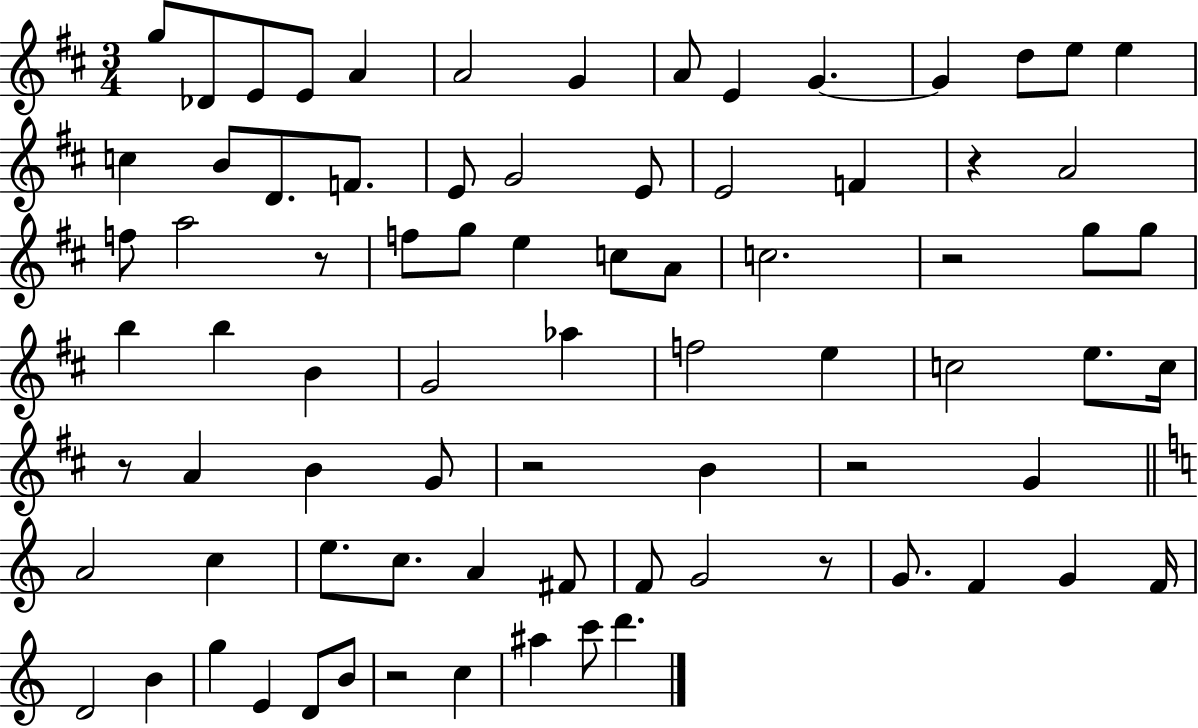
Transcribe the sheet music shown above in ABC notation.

X:1
T:
M:3/4
L:1/8
K:D
g _D E E A2 | A4 G2 | A E2 G3- | G2 d e e2 |
=c2 B D3/2 =F3/2 | E G4 E | E4 =F2 | z2 A4 |
=f a4 z | =f g e2 =c A | =c6 | z4 g g |
b2 b2 B2 | G4 _a2 | =f4 e2 | =c4 e3/2 =c/2 |
z A2 B2 G | z4 B2 | z4 G2 ||
K:C
A4 c2 | e3/2 c3/2 A2 ^F | F G4 z | G3/2 F2 G2 F/2 |
D4 B2 | g2 E2 D B | z4 c2 | ^a2 c' d'3 |]